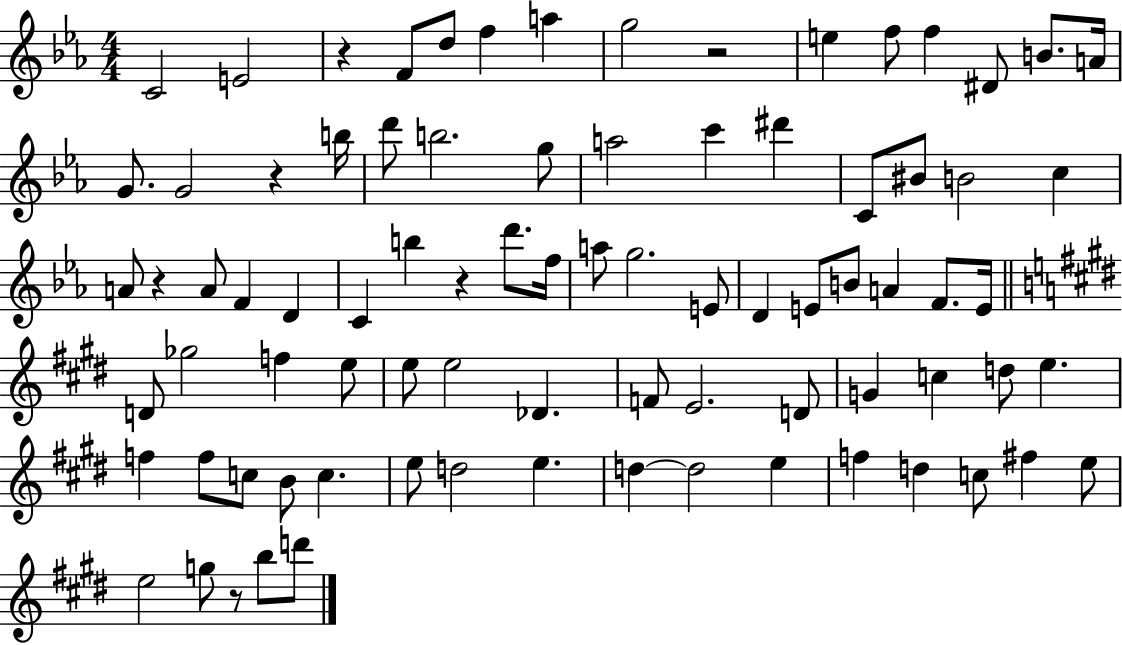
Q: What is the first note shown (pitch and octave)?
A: C4